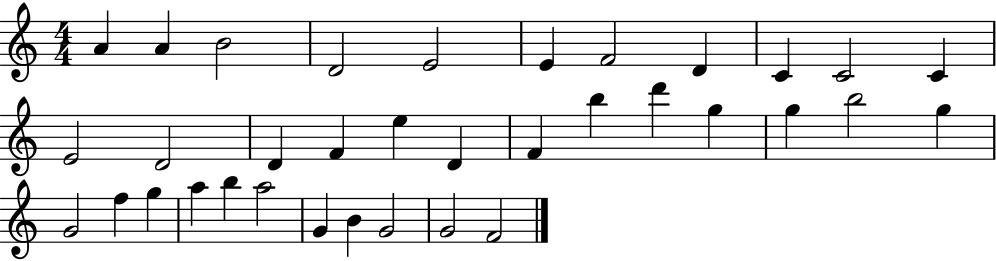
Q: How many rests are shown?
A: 0